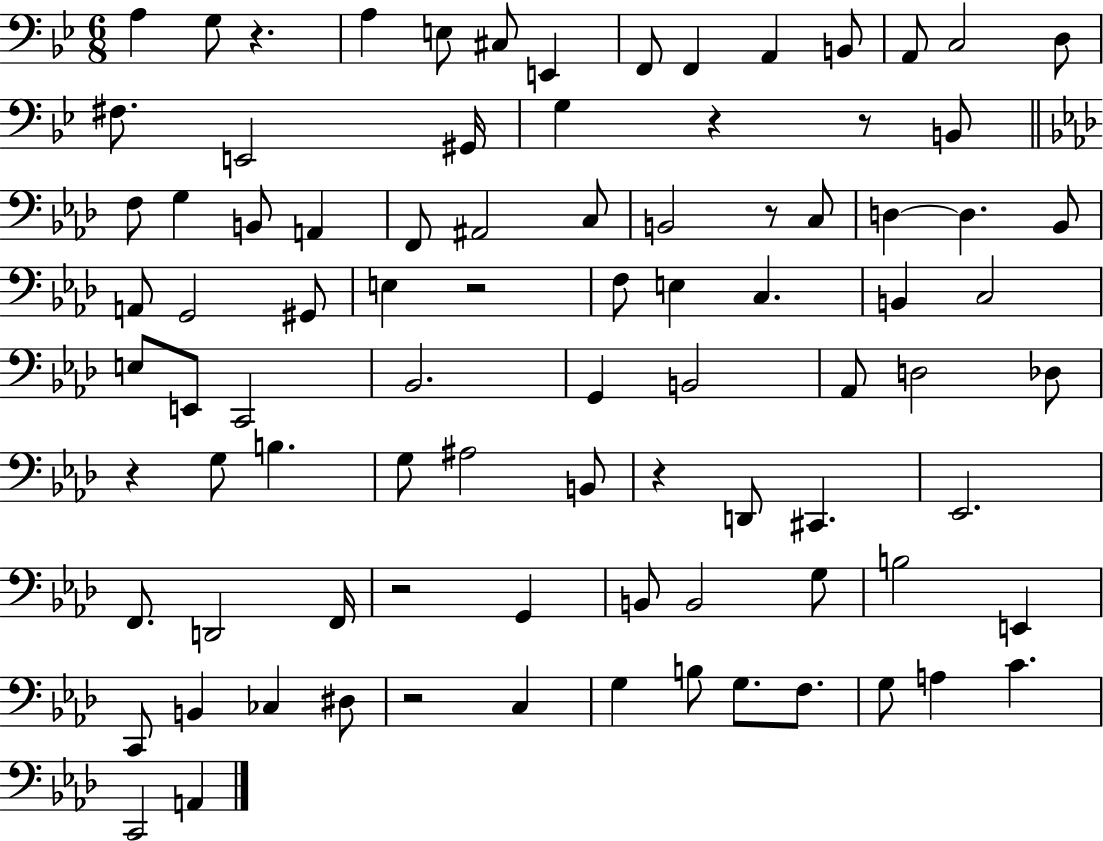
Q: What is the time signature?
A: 6/8